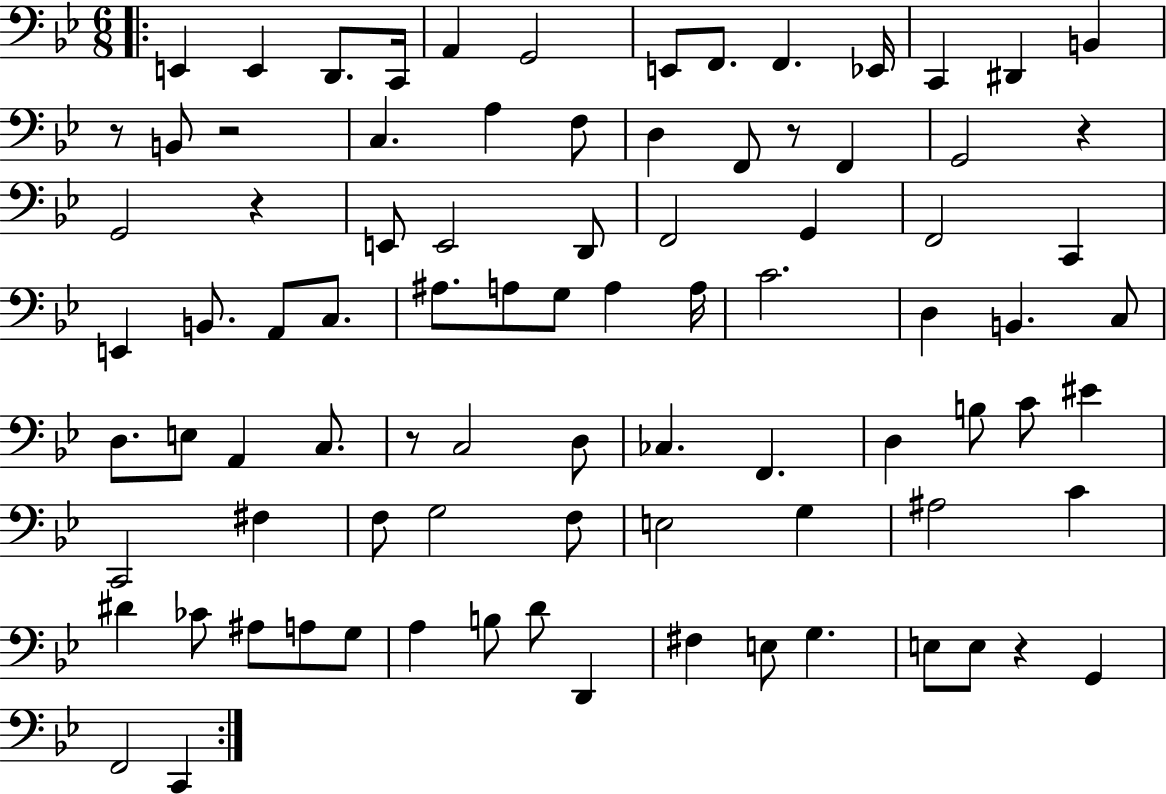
E2/q E2/q D2/e. C2/s A2/q G2/h E2/e F2/e. F2/q. Eb2/s C2/q D#2/q B2/q R/e B2/e R/h C3/q. A3/q F3/e D3/q F2/e R/e F2/q G2/h R/q G2/h R/q E2/e E2/h D2/e F2/h G2/q F2/h C2/q E2/q B2/e. A2/e C3/e. A#3/e. A3/e G3/e A3/q A3/s C4/h. D3/q B2/q. C3/e D3/e. E3/e A2/q C3/e. R/e C3/h D3/e Cb3/q. F2/q. D3/q B3/e C4/e E#4/q C2/h F#3/q F3/e G3/h F3/e E3/h G3/q A#3/h C4/q D#4/q Cb4/e A#3/e A3/e G3/e A3/q B3/e D4/e D2/q F#3/q E3/e G3/q. E3/e E3/e R/q G2/q F2/h C2/q